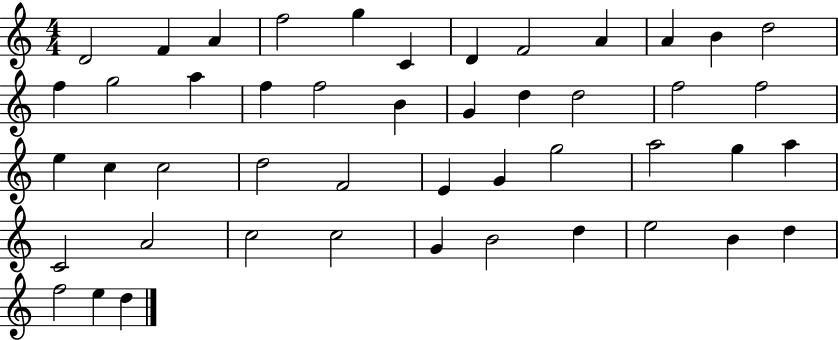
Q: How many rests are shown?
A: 0